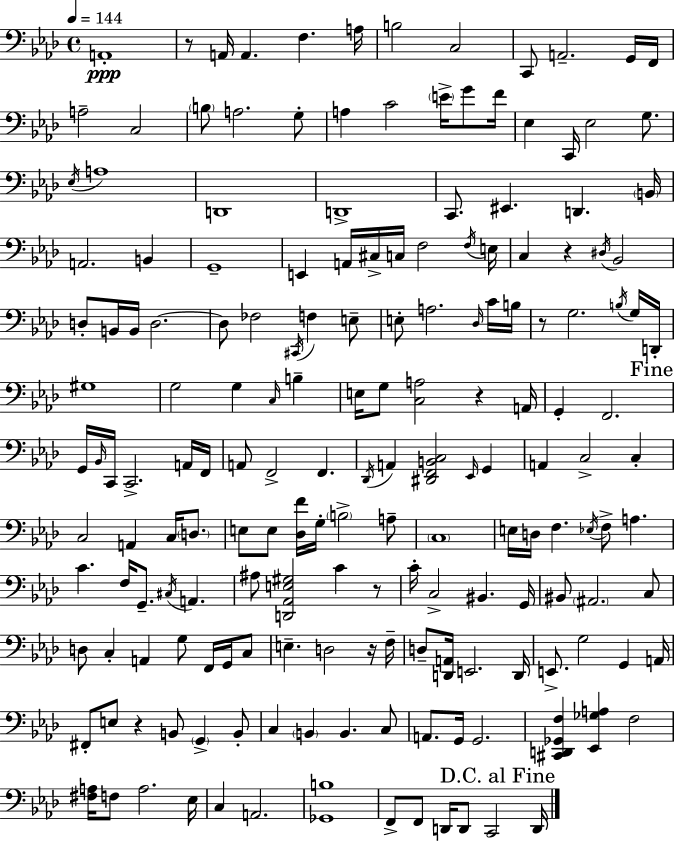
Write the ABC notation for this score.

X:1
T:
M:C
L:1/8
Q:1/4=144
K:Fm clef=bass
!ppp!.=A,,8 | z =A,,/2 =A,,3 F,3 =A,/2 | =B,4 C,4 | C,, !tenuto!=A,,6 G,,/2 F,,/2 |
!tenuto!=A,4 C,4 | =B, =A,6 .G, | =A,2 C4 !accent!=E/2 G F/2 | E,2 C,,/2 E,4 G,3/2 |
{/E,/2} =A,8 | =D,,8 | !accent!=D,,8 | C,,3/2 ^E,,3 =D,,3 =B,,/2 |
=A,,6 =B,,2 | !tenuto!G,,8 | =E,,2 =A,,/2 !accent!^C,/2 =C,/2 F,4 {/F,/2} =E,/2 | C,2 z2 {/^D,/2} B,,4 |
.=D, =B,,/2 =B,,/2 =D,6- | =D, _F,4 {/^C,,/2} =F,2 !tenuto!=E, | .=E, =A,6 {D,/2} C/2 =B,/2 | z G,6 {/=B,/2} G,/2 .=D,,/2 |
^G,8 | G,4 G,2 {C,/2} !tenuto!=B,2 | =E,/2 G, [C,=A,]4 z2 =A,,/2 | .G,,2 F,,6 "^Fine"|
G,,/2 {B,,/2} C,,/2 !accent!C,,6 =A,,/2 F,,/2 | =A,, !accent!F,,4 F,,3 | {/D,,/2} =A,,2 [^D,,F,,=B,,C,]4 {E,,/2} G,,2 | =A,,2 !accent!C,4 .C,2 |
C,4 =A,,2 C,/2 =D,3/2 | =E, =E, [D,F]/2 .G,/2 !accent!=B,4 !tenuto!=A, | C,8 | =E,/2 =D,/2 F,3 {/_E,/2} !accent!F, =A,3 |
C3 F,/2 !tenuto!G,,3/2 {/^C,/2} =A,,3 | ^A, [=D,,_A,,=E,^G,]4 C2 z | .C/2 !accent!C,4 ^B,,3 G,,/2 | ^B,, ^A,,6 C, |
=D, .C,2 =A,,2 G, F,,/2 G,,/2 C, | !tenuto!=E,3 =D,4 z/2 !tenuto!F,/2 | !tenuto!=D, [=D,,=A,,]/2 =E,,6 =D,,/2 | !accent!=E,,3/2 G,4 G,,2 =A,,/2 |
.^F,, =E, z2 =B,, !accent!G,,2 .=B,, | C,2 =B,,2 =B,,3 C, | =A,,3/2 G,,/2 G,,6 | [^C,,=D,,_G,,F,]2 [E,,_G,=A,]2 F,4 |
[^F,=A,]/2 =F, =A,6 E,/2 | C,2 =A,,6 | [_G,,=B,]8 | !accent!F,, F,, =D,,/2 =D,, C,,4 =D,,/2 "^D.C. al Fine"|]